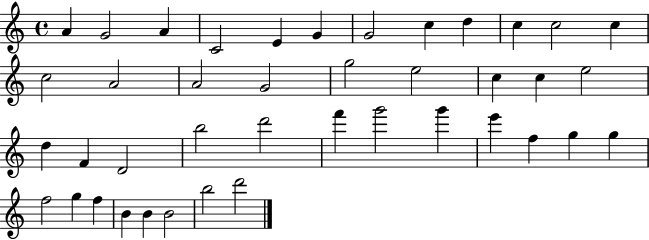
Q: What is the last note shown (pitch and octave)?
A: D6